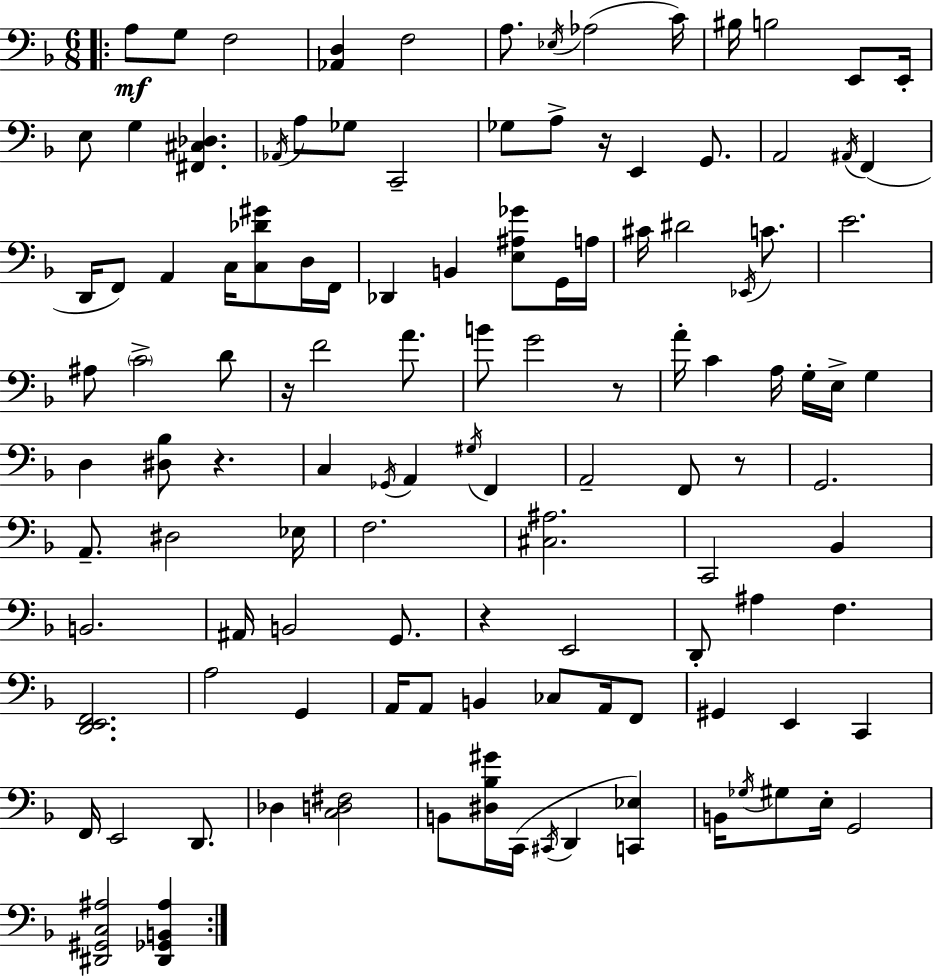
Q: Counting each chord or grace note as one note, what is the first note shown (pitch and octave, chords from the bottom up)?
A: A3